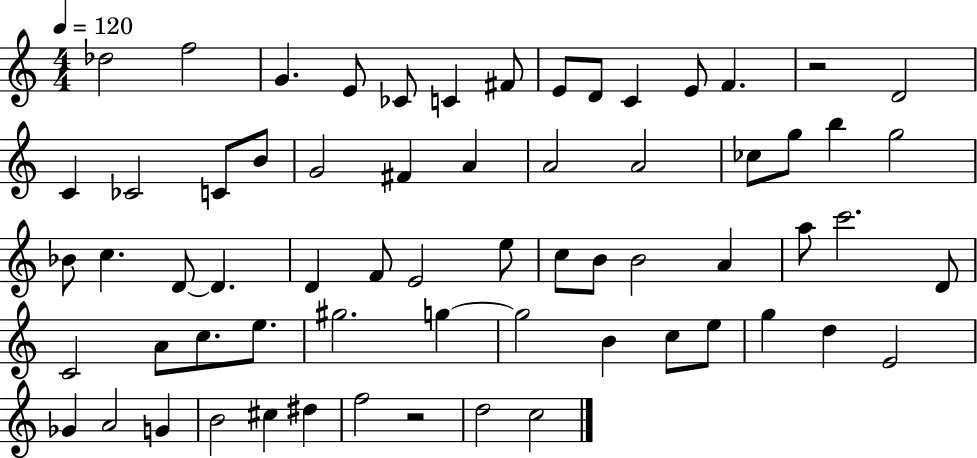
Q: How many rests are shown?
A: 2